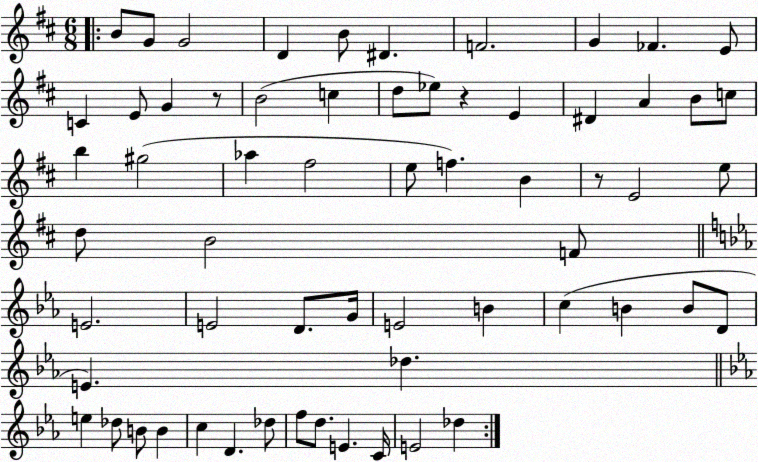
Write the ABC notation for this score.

X:1
T:
M:6/8
L:1/8
K:D
|: B G G4 | D2 B ^D3 | =F6 | G2 _F3 E |
=C2 E G2 z | (B4 =c2 | d _e) z2 =E2 | ^D2 A2 B =c |
b2 (^g4 | _a2 f4 | e =f3) B2 | z E4 e |
d B4 =F ||
K:Eb
=E6 | =E4 D3/2 G/2 | =E4 =B2 | (c2 =B2 =B D |
=E3) _d3 ||
K:Eb
=e2 _d =B =B2 | c2 D3 _d | f d3/2 =E3 C/2 | =E4 _d2 :|